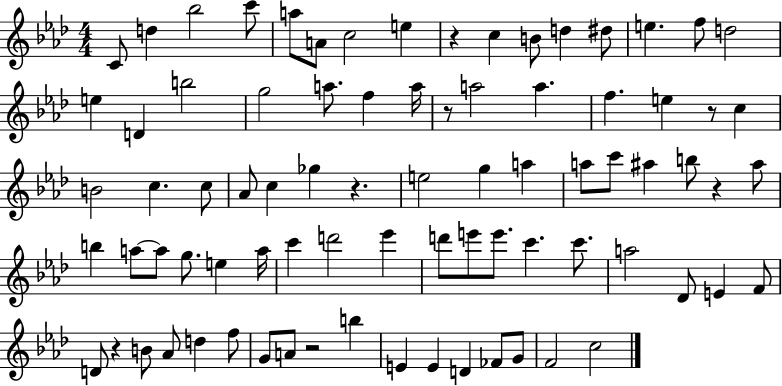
X:1
T:
M:4/4
L:1/8
K:Ab
C =d2 b4 c' | =a =A c4 =e2 | z2 c2 =B =d2 ^d | =e3 f =d4 |
=e2 =D2 =b4 | g4 =a3/2 f2 =a/2 | z =a4 =a3 | f3 =e2 z c2 |
=B4 c3 c | A c2 _g2 z3 | =e4 g2 =a2 | =a c' ^a2 =b z2 ^a |
=b2 =a- =a g3/2 =e2 =a/2 | c'2 =d'4 e'2 | =d' =e' =e'3/2 c'3 c'3/2 | =a4 D =E2 F |
=D z2 =B A =d2 f | G =A z4 =b2 | =E2 =E2 =D2 _F G | F4 c4 |]